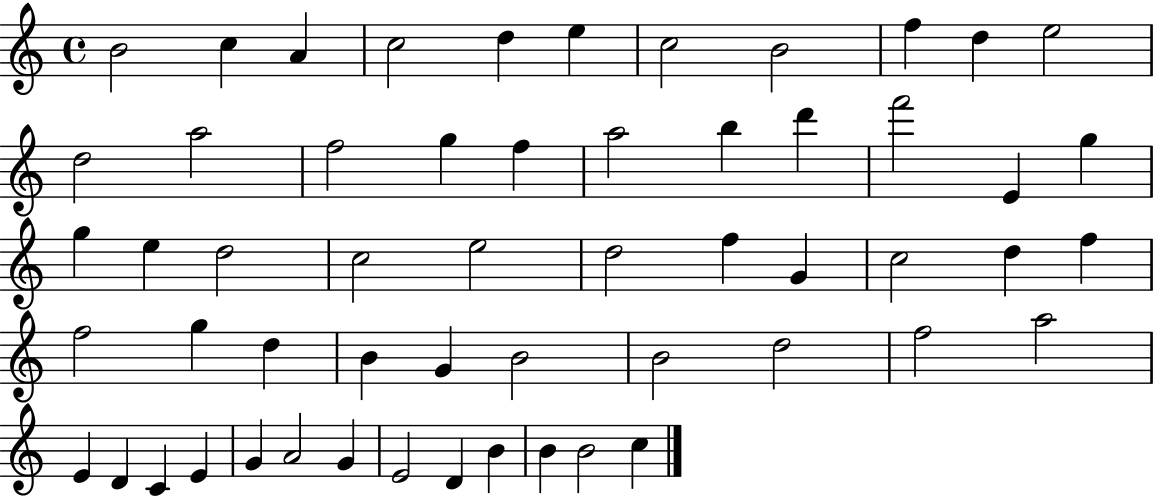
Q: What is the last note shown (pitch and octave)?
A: C5